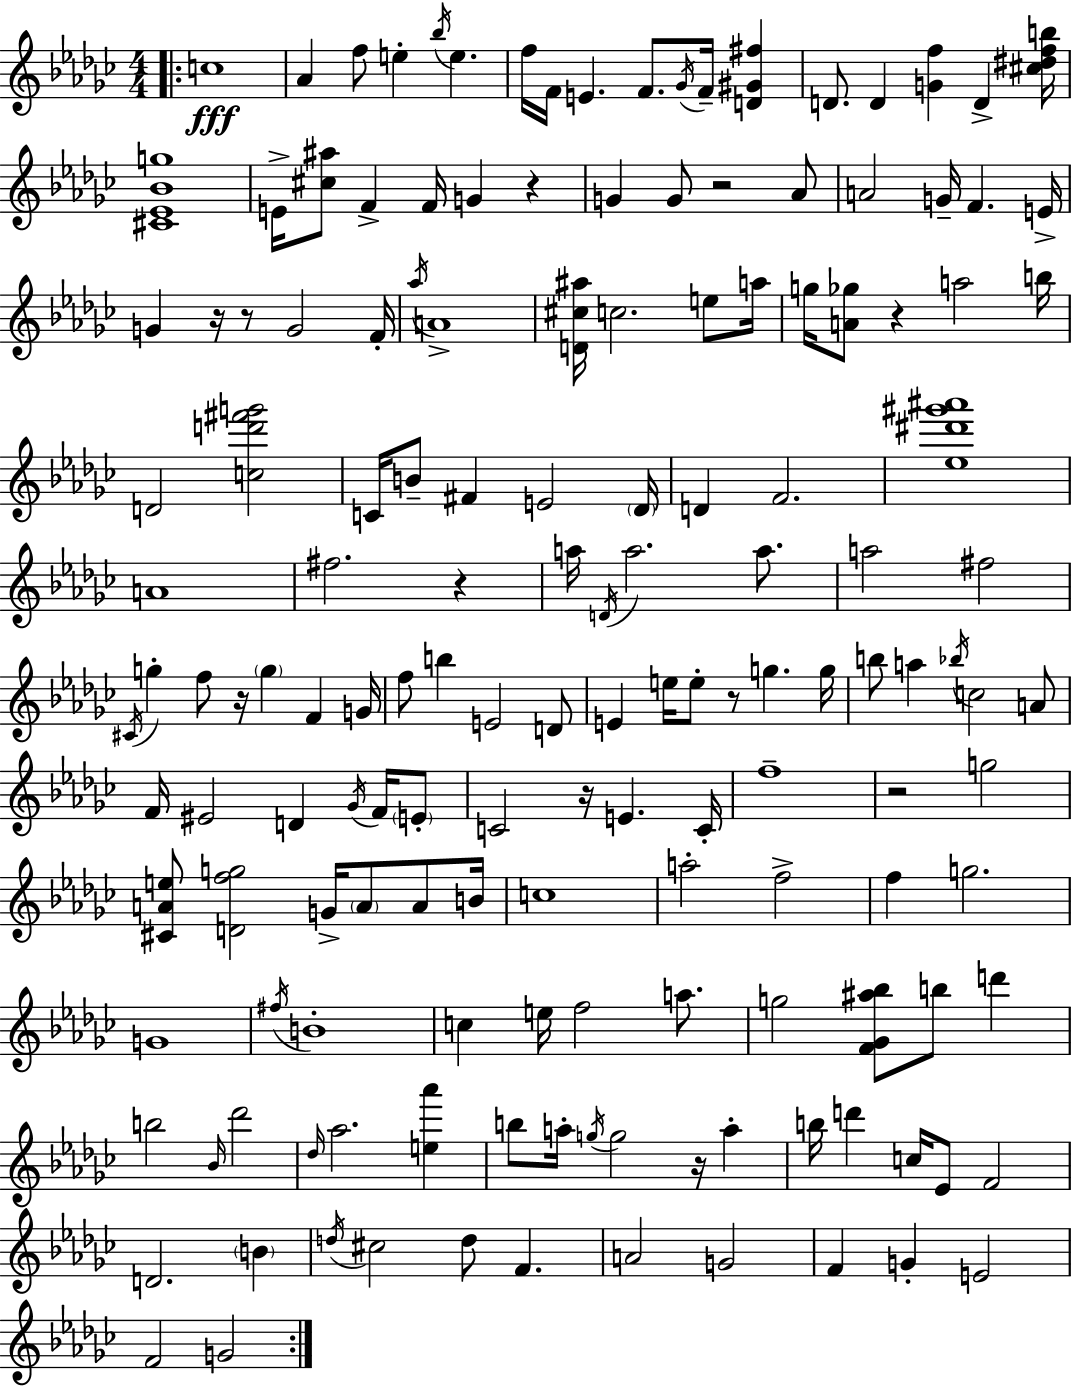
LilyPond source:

{
  \clef treble
  \numericTimeSignature
  \time 4/4
  \key ees \minor
  \repeat volta 2 { \bar ".|:" c''1\fff | aes'4 f''8 e''4-. \acciaccatura { bes''16 } e''4. | f''16 f'16 e'4. f'8. \acciaccatura { ges'16 } f'16-- <d' gis' fis''>4 | d'8. d'4 <g' f''>4 d'4-> <cis'' dis'' f'' b''>16 | \break <cis' ees' bes' g''>1 | e'16-> <cis'' ais''>8 f'4-> f'16 g'4 r4 | g'4 g'8 r2 aes'8 | a'2 g'16-- f'4. e'16-> | \break g'4 r16 r8 g'2 f'16-. | \acciaccatura { aes''16 } a'1-> | <d' cis'' ais''>16 c''2. e''8 a''16 | g''16 <a' ges''>8 r4 a''2 b''16 | \break d'2 <c'' d''' fis''' g'''>2 | c'16 b'8-- fis'4 e'2 \parenthesize des'16 | d'4 f'2. | <ees'' dis''' gis''' ais'''>1 | \break a'1 | fis''2. r4 | a''16 \acciaccatura { d'16 } a''2. a''8. | a''2 fis''2 | \break \acciaccatura { cis'16 } g''4-. f''8 r16 \parenthesize g''4 f'4 g'16 | f''8 b''4 e'2 d'8 | e'4 e''16 e''8-. r8 g''4. g''16 | b''8 a''4 \acciaccatura { bes''16 } c''2 a'8 | \break f'16 eis'2 d'4 \acciaccatura { ges'16 } f'16 \parenthesize e'8-. | c'2 r16 e'4. c'16-. | f''1-- | r2 g''2 | \break <cis' a' e''>8 <d' f'' g''>2 g'16-> \parenthesize a'8 a'8 b'16 | c''1 | a''2-. f''2-> | f''4 g''2. | \break g'1 | \acciaccatura { fis''16 } b'1-. | c''4 e''16 f''2 a''8. | g''2 <f' ges' ais'' bes''>8 b''8 d'''4 | \break b''2 \grace { bes'16 } des'''2 | \grace { des''16 } aes''2. <e'' aes'''>4 | b''8 a''16-. \acciaccatura { g''16 } g''2 r16 a''4-. | b''16 d'''4 c''16 ees'8 f'2 | \break d'2. \parenthesize b'4 | \acciaccatura { d''16 } cis''2 d''8 f'4. | a'2 g'2 | f'4 g'4-. e'2 | \break f'2 g'2 | }
}